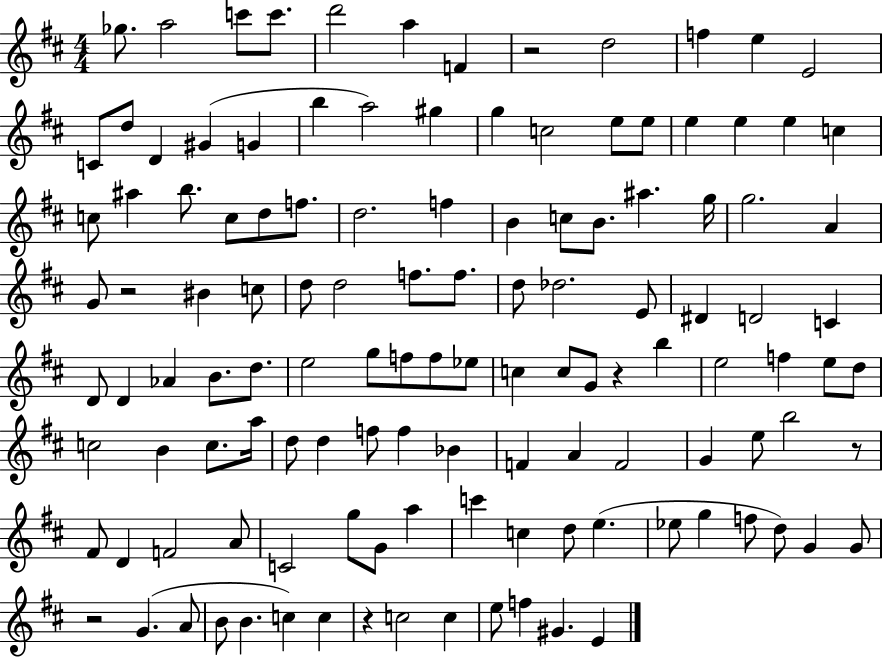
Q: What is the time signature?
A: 4/4